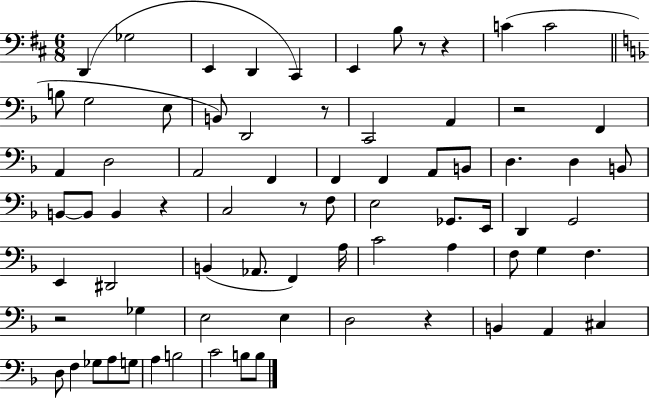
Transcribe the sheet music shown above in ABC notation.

X:1
T:
M:6/8
L:1/8
K:D clef=bass
(D,,2 _G,4 | E,,2 D,,2 C,,2) | E,,2 B, z z2 | (=C2 =C4 ||
K:F clef=bass
=B, G,4 E, | =B,,) D,,4 z | C,,4 A,,2 | z4 F,,2 |
A,,2 D,4 | A,,4 F,,2 | F,,2 F,,2 A,, =B,, | D,3 D,2 =B,, |
=B,,- =B,, =B,,2 z2 | C,4 z F, | E,4 _G,,3/2 E,,/2 | D,,2 G,,4 |
E,,2 ^D,,4 | (=B,,2 _A,,3/2 F,,2) =A,/2 | C4 A,2 | F, G,2 F,3 |
z4 _G,2 | E,4 E,2 | D,4 z2 | =B,,2 A,,2 ^C,2 |
D, F,2 _G, A, =G, | A,2 =B,4 | C4 =B, =B, |]